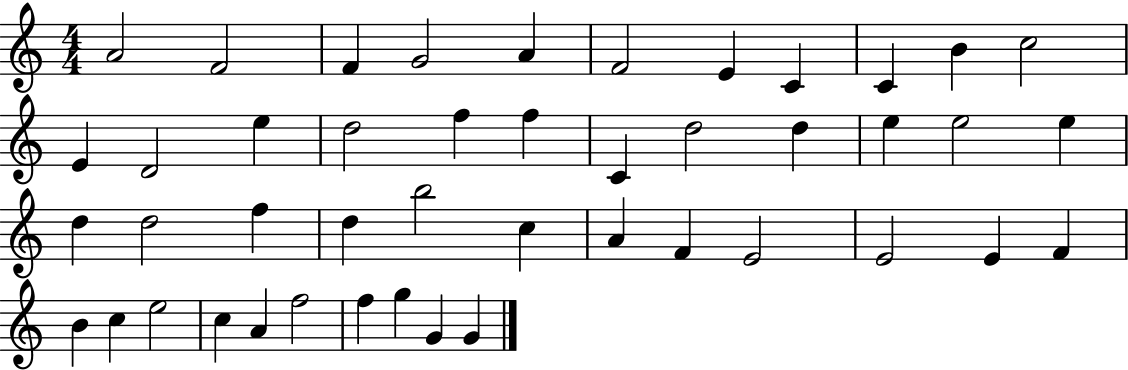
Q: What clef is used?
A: treble